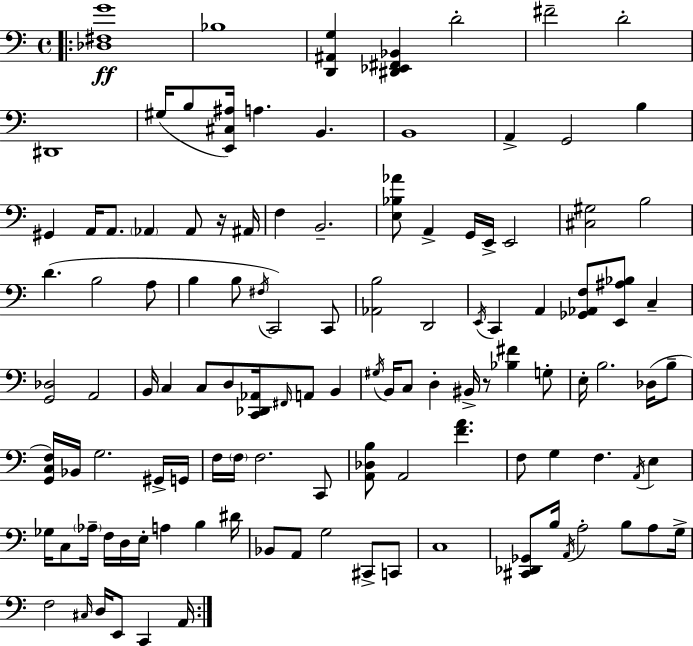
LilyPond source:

{
  \clef bass
  \time 4/4
  \defaultTimeSignature
  \key c \major
  \repeat volta 2 { \bar ".|:" <des fis g'>1\ff | bes1 | <d, ais, g>4 <dis, ees, fis, bes,>4 d'2-. | fis'2-- d'2-. | \break dis,1 | gis16( b8 <e, cis ais>16) a4. b,4. | b,1 | a,4-> g,2 b4 | \break gis,4 a,16 a,8. \parenthesize aes,4 aes,8 r16 ais,16 | f4 b,2.-- | <e bes aes'>8 a,4-> g,16 e,16-> e,2 | <cis gis>2 b2 | \break d'4.( b2 a8 | b4 b8 \acciaccatura { fis16 }) c,2 c,8 | <aes, b>2 d,2 | \acciaccatura { e,16 } c,4 a,4 <ges, aes, f>8 <e, ais bes>8 c4-- | \break <g, des>2 a,2 | b,16 c4 c8 d8 <c, des, aes,>16 \grace { fis,16 } a,8 b,4 | \acciaccatura { gis16 } b,16 c8 d4-. bis,16-> r8 <bes fis'>4 g8-. | e16-. b2. des16( b8-- | \break <g, c f>16) bes,16 g2. gis,16-> g,16 | f16 \parenthesize f16 f2. c,8 | <a, des b>8 a,2 <f' a'>4. | f8 g4 f4. \acciaccatura { a,16 } e4 | \break ges16 c8 \parenthesize aes16-- f16 d16 e16-. a4 b4 dis'16 | bes,8 a,8 g2 cis,8-> c,8 | c1 | <cis, des, ges,>8 b16 \acciaccatura { a,16 } a2-. b8 a8 g16-> | \break f2 \grace { cis16 } d16 e,8 c,4 a,16 | }
}